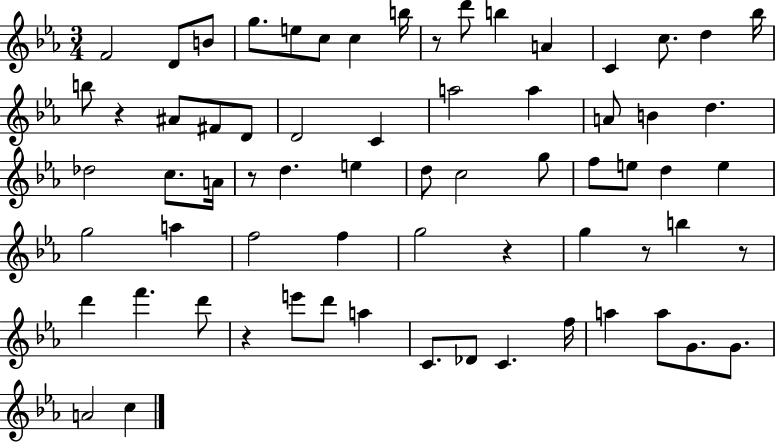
X:1
T:
M:3/4
L:1/8
K:Eb
F4 D =B | g3/2 =e c c2 =b/2 | z d' =b2 =A2 | C2 c3/2 d2 b/2 |
=b z2 ^A ^F D | D4 C2 | =a4 =a2 | =A =B2 d3 |
_d4 c3/2 =A/2 | z d3 =e2 | d c4 g | f =e d2 =e2 |
g4 =a2 | f4 f2 | g4 z2 | g2 z =b2 z |
d'2 f'3 d' | z2 =e' d' =a2 | C3/2 _D C3 f/2 | =a2 =a G3/2 G3/2 |
=A4 c2 |]